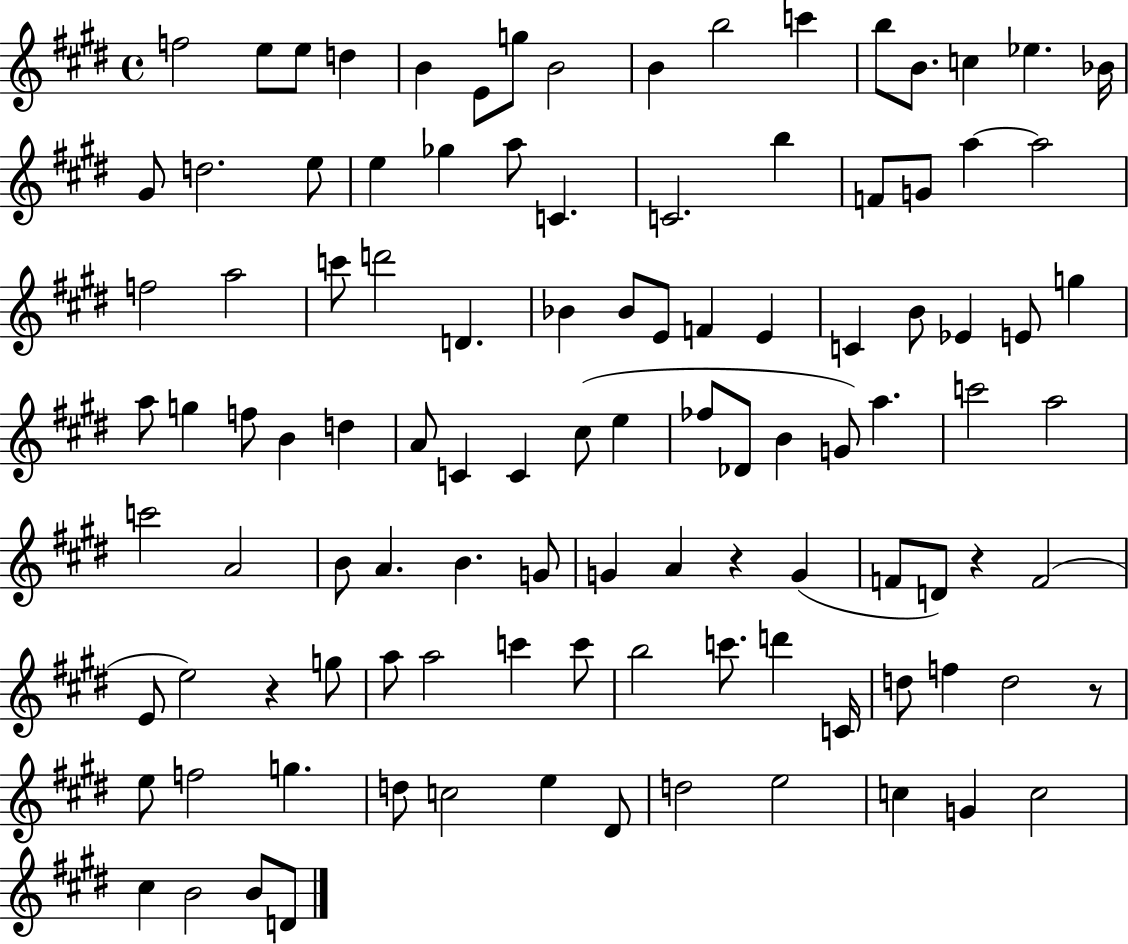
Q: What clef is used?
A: treble